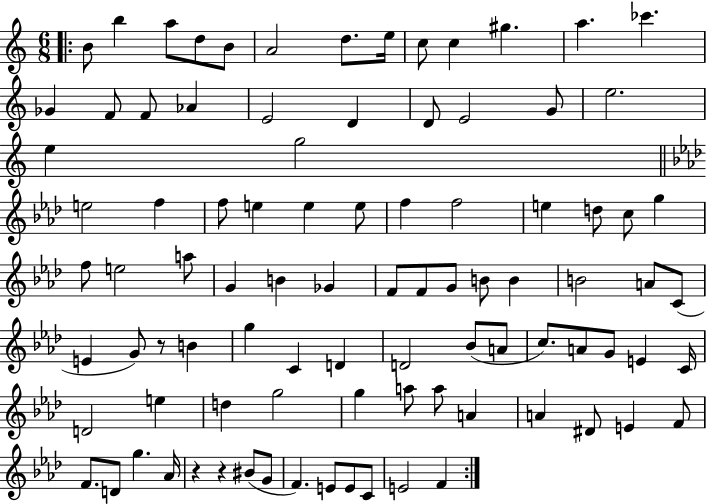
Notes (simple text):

B4/e B5/q A5/e D5/e B4/e A4/h D5/e. E5/s C5/e C5/q G#5/q. A5/q. Cb6/q. Gb4/q F4/e F4/e Ab4/q E4/h D4/q D4/e E4/h G4/e E5/h. E5/q G5/h E5/h F5/q F5/e E5/q E5/q E5/e F5/q F5/h E5/q D5/e C5/e G5/q F5/e E5/h A5/e G4/q B4/q Gb4/q F4/e F4/e G4/e B4/e B4/q B4/h A4/e C4/e E4/q G4/e R/e B4/q G5/q C4/q D4/q D4/h Bb4/e A4/e C5/e. A4/e G4/e E4/q C4/s D4/h E5/q D5/q G5/h G5/q A5/e A5/e A4/q A4/q D#4/e E4/q F4/e F4/e. D4/e G5/q. Ab4/s R/q R/q B#4/e G4/e F4/q. E4/e E4/e C4/e E4/h F4/q